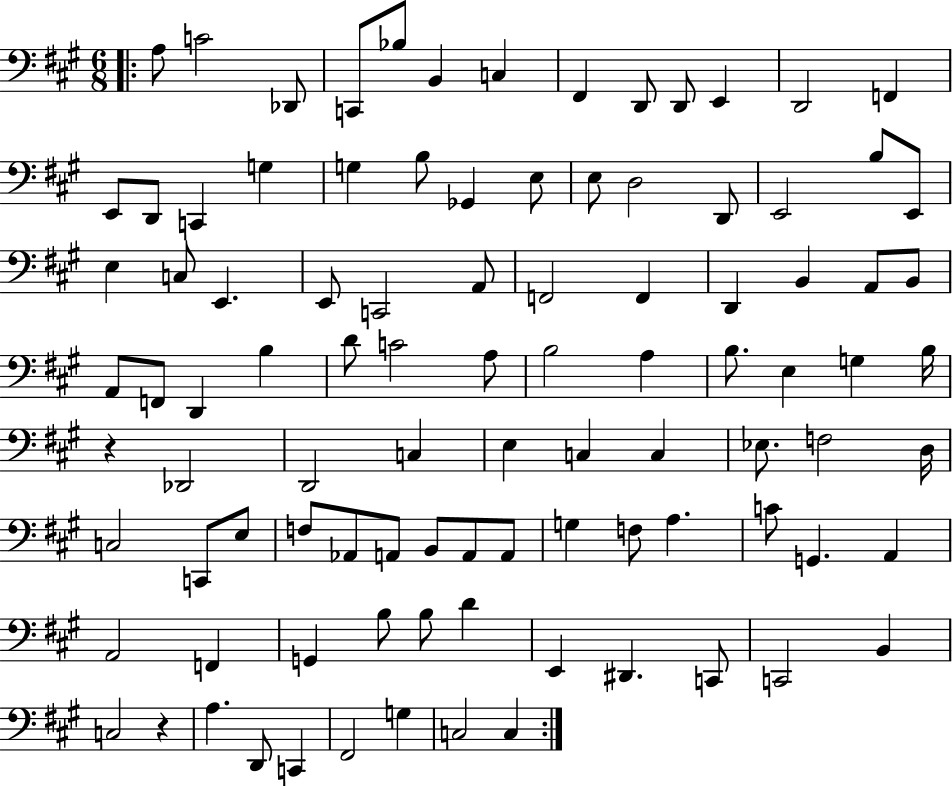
{
  \clef bass
  \numericTimeSignature
  \time 6/8
  \key a \major
  \repeat volta 2 { \bar ".|:" a8 c'2 des,8 | c,8 bes8 b,4 c4 | fis,4 d,8 d,8 e,4 | d,2 f,4 | \break e,8 d,8 c,4 g4 | g4 b8 ges,4 e8 | e8 d2 d,8 | e,2 b8 e,8 | \break e4 c8 e,4. | e,8 c,2 a,8 | f,2 f,4 | d,4 b,4 a,8 b,8 | \break a,8 f,8 d,4 b4 | d'8 c'2 a8 | b2 a4 | b8. e4 g4 b16 | \break r4 des,2 | d,2 c4 | e4 c4 c4 | ees8. f2 d16 | \break c2 c,8 e8 | f8 aes,8 a,8 b,8 a,8 a,8 | g4 f8 a4. | c'8 g,4. a,4 | \break a,2 f,4 | g,4 b8 b8 d'4 | e,4 dis,4. c,8 | c,2 b,4 | \break c2 r4 | a4. d,8 c,4 | fis,2 g4 | c2 c4 | \break }
}